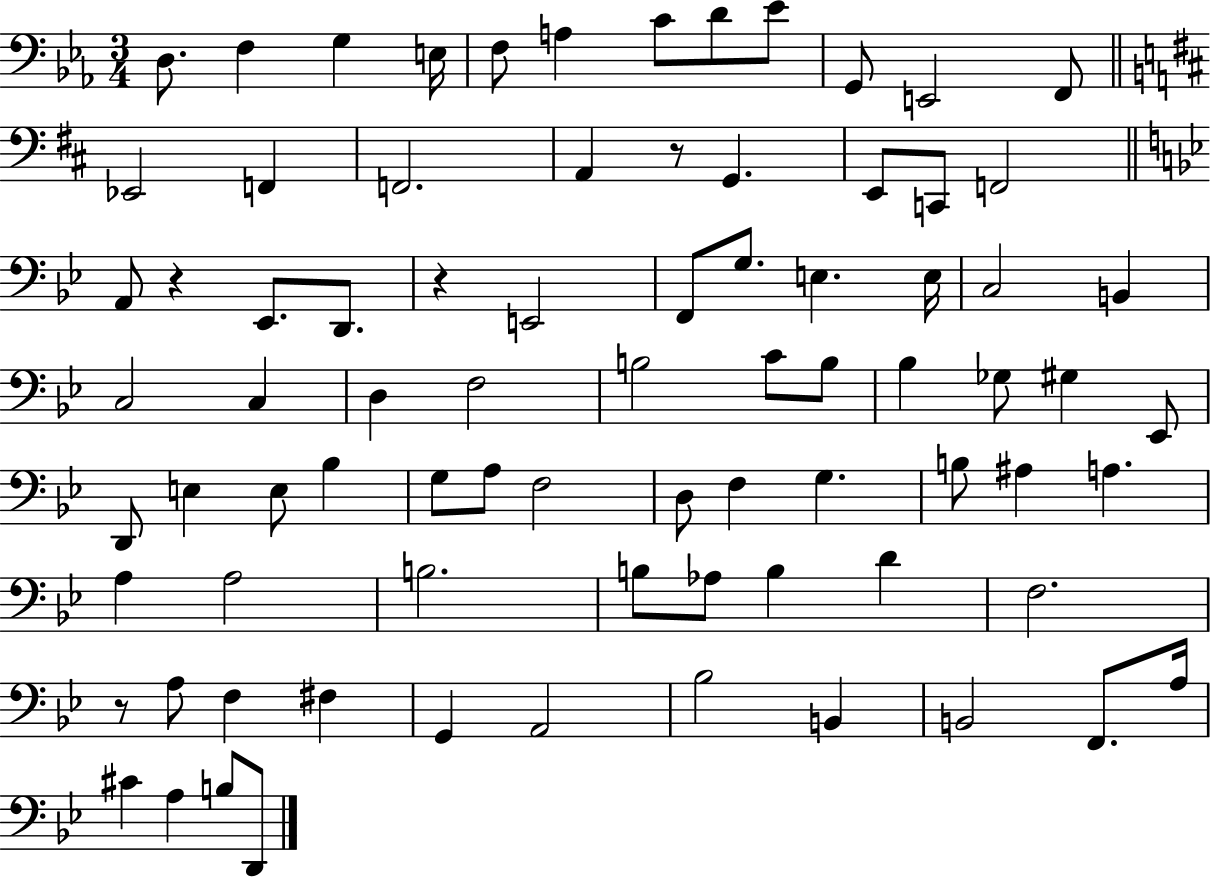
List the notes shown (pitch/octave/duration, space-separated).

D3/e. F3/q G3/q E3/s F3/e A3/q C4/e D4/e Eb4/e G2/e E2/h F2/e Eb2/h F2/q F2/h. A2/q R/e G2/q. E2/e C2/e F2/h A2/e R/q Eb2/e. D2/e. R/q E2/h F2/e G3/e. E3/q. E3/s C3/h B2/q C3/h C3/q D3/q F3/h B3/h C4/e B3/e Bb3/q Gb3/e G#3/q Eb2/e D2/e E3/q E3/e Bb3/q G3/e A3/e F3/h D3/e F3/q G3/q. B3/e A#3/q A3/q. A3/q A3/h B3/h. B3/e Ab3/e B3/q D4/q F3/h. R/e A3/e F3/q F#3/q G2/q A2/h Bb3/h B2/q B2/h F2/e. A3/s C#4/q A3/q B3/e D2/e